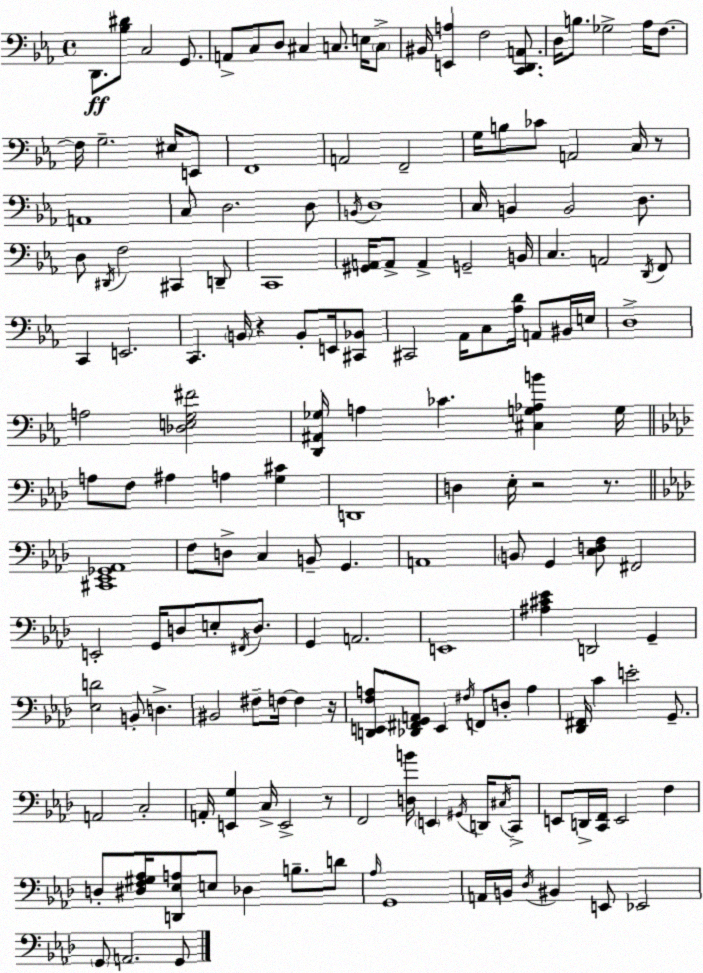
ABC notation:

X:1
T:
M:C
L:1/8
K:Cm clef=bass
!ff!D,,3/2 [B,^D] C,4 G,,3/2 | !accent!=A,, C, D, ^C,2 =C,3/2 =E,/2 !accent!=C, | ^B,,/2 [=E,,=A,]2 F,4 [C,,D,,=A,,]3/2 | D,/2 =B,3/2 !accent!_G,4 A,/2 F,3/2- |
F,/2 !tenuto!G,6 ^E,/2 =E,, | F,,8 | =A,,4 !tenuto!F,,4 | G,/2 =B, _C =A,,4 =C,/2 z |
=A,,8 | C, D,6 D, | {/=B,,/2} D,8 | C,/2 =B,,2 =B,,4 D,3/2 |
D, {/^D,,/2} F,4 ^C,,2 !tenuto!=D,, | C,,8 | [^G,,=A,,]/2 !accent!=A,, !accent!=A,,2 !tenuto!=G,,4 =B,,/2 | C,3 =A,,4 {/D,,/2} F,, |
C,,2 =E,,6 | C,,3 =B,,/2 z2 .=B,, =E,,/2 [^C,,_B,,] | ^C,,4 A,,/2 =C, [A,D]/2 =A,, ^B,,/2 =E,/2 | !accent!D,8 |
=A,4 [_D,=E,G,^F]4 | [D,,^A,,_G,]/2 =A,2 _C3 [^C,=G,_A,=B]2 =G,/2 ||
K:Fm clef=bass
=A, F, ^A,2 =A,2 [G,^C]2 | =D,,8 | =D,2 .E,/2 z4 z3/2 ||
K:Fm clef=bass
[^C,,E,,_G,,A,,]8 | F, !accent!=D, C,2 !tenuto!=B,, G,,3 | =A,,8 | =B,, G,,2 [C,=D,F,] ^F,,4 |
.=E,,4 G,,/2 =D, .=E, {/^F,,/2} =D,3/2 | G,,2 =A,,6 | =E,,8 | [^A,^CE]2 =D,,4 !tenuto!G,,2 |
[E,=D]4 .=B,, !accent!=D,3 | ^B,,4 !tenuto!^F, =F,/2- =F,2 z/2 | [=D,,=E,,F,=A,] [_D,,^F,,G,,=A,,] =E,,2 {/^F,/2} =F,, .=D, =A,2 | [D,,^F,,]/2 C2 .=E4 !tenuto!G,,3/2 |
=A,,4 .C,4 | .=A,,/2 [=E,,G,]2 !accent!C,/2 !accent!=E,,4 z | F,,4 [=D,=B]/2 =E,,2 {/^G,,/2} =D,,/2 {/^C,/2} !accent!=C,, | =E,, !accent!=D,,/2 [C,,F,,]/2 =E,,4 F,2 |
.=D, [^D,F,^G,A,]/2 [=D,,E,=A,] =E, _D,2 !tenuto!=B,3/2 =D | {A,/2} G,,8 | =A,,/2 =B,,/2 {/D,/2} ^B,,2 =E,, _E,,4 | G,, =A,,6 G,, |]